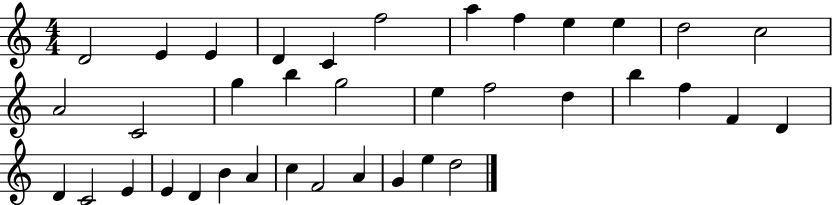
{
  \clef treble
  \numericTimeSignature
  \time 4/4
  \key c \major
  d'2 e'4 e'4 | d'4 c'4 f''2 | a''4 f''4 e''4 e''4 | d''2 c''2 | \break a'2 c'2 | g''4 b''4 g''2 | e''4 f''2 d''4 | b''4 f''4 f'4 d'4 | \break d'4 c'2 e'4 | e'4 d'4 b'4 a'4 | c''4 f'2 a'4 | g'4 e''4 d''2 | \break \bar "|."
}